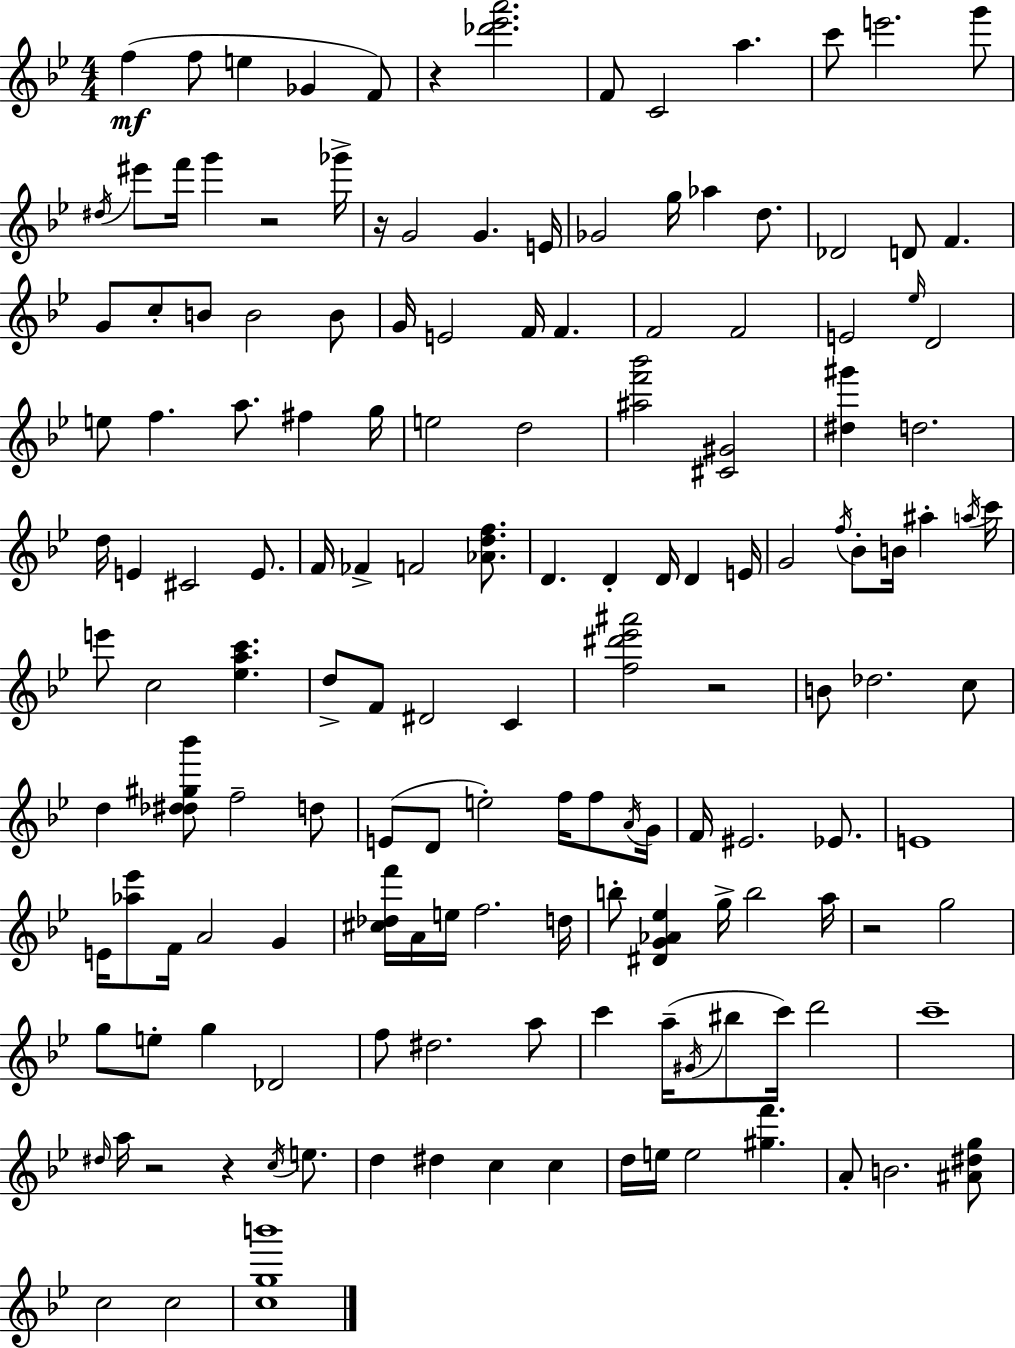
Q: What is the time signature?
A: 4/4